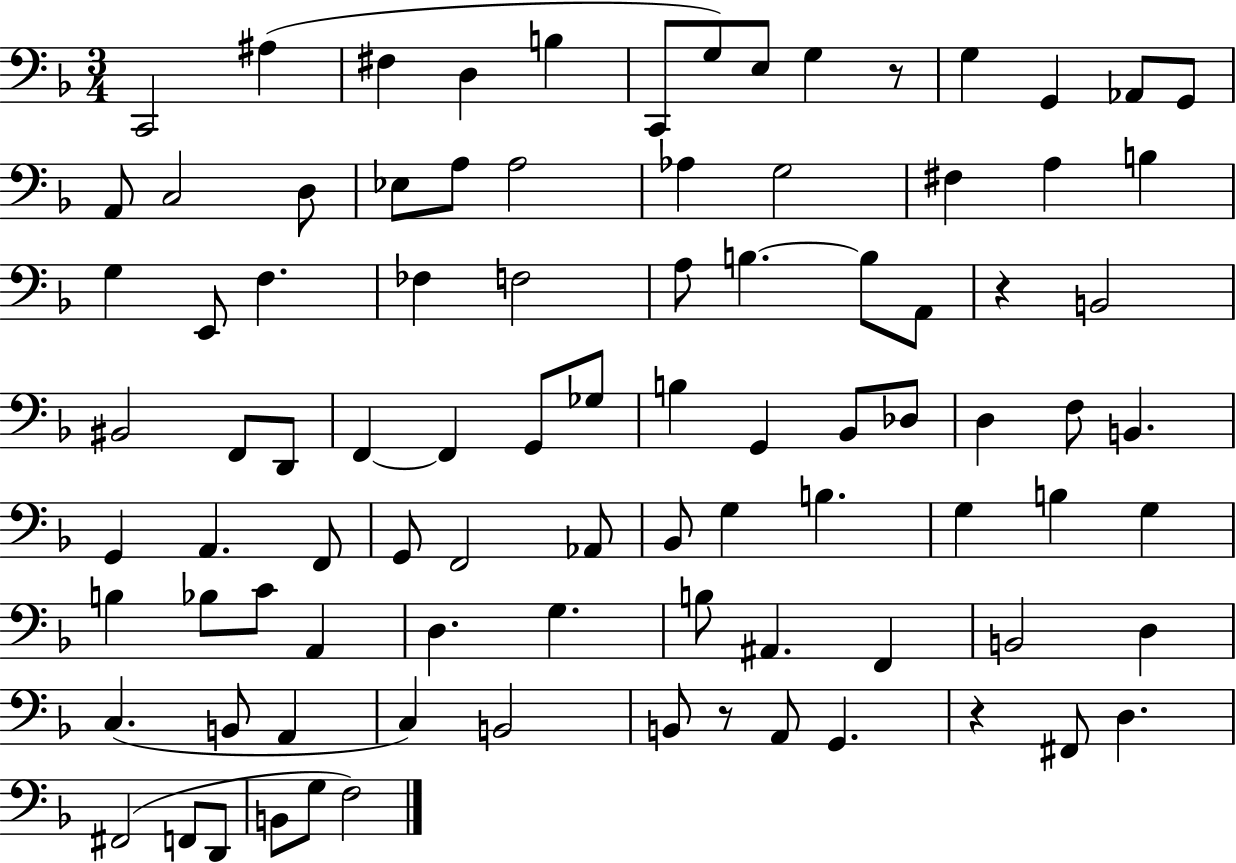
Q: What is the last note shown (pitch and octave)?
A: F3